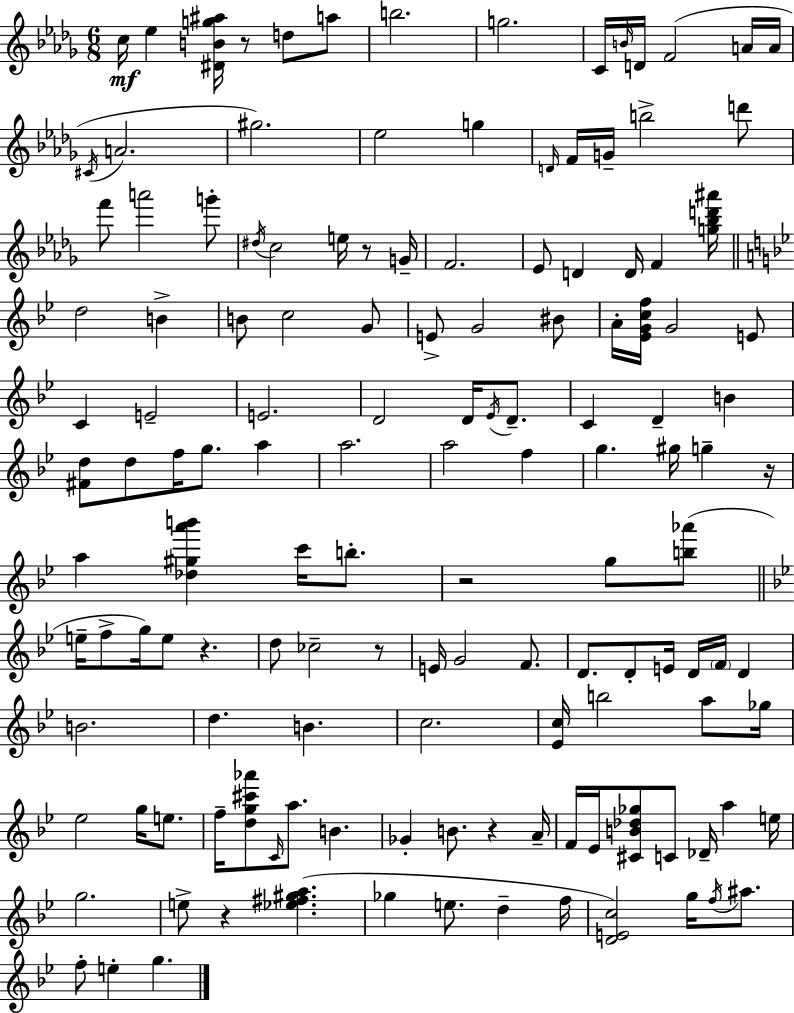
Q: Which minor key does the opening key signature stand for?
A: Bb minor